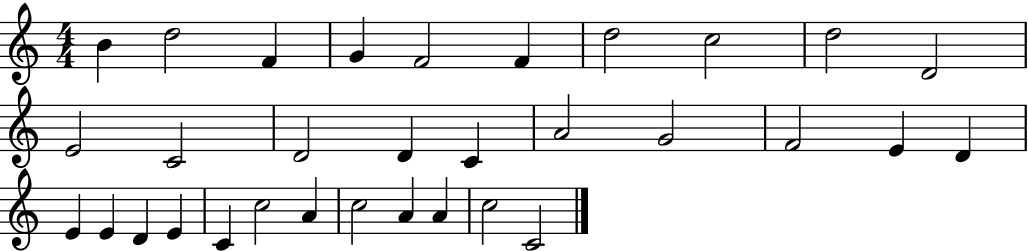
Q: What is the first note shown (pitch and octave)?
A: B4